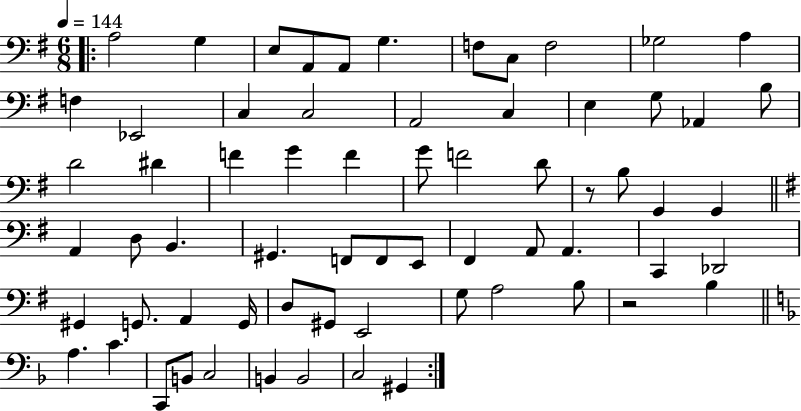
X:1
T:
M:6/8
L:1/8
Q:1/4=144
K:G clef=bass
|: A,4 G,2 | E, A,, A,, G,3 | =F, C, =F,4 | _G,4 A,2 |
=F,2 _E,,4 | C,2 C,4 | A,,4 C,2 | E,2 G, _A,,2 B, |
D4 ^D2 | =F2 G2 =F2 | G =F4 D | z B, G,,2 G,,2 ||
K:Em clef=bass
A,,2 D, B,,3 | ^G,,3 =F,, =F,, E,, | F,,2 A,, A,,3 | C,,2 _D,,4 |
^G,,2 =G,,3/2 A,,2 =G,,/2 | D, ^G,, E,,4 | G, A,4 B, | z4 B,2 ||
K:F clef=bass
A,3 C3 | C,, =B,, C,4 | =B,,2 =B,,4 | C,4 ^G,,2 :|